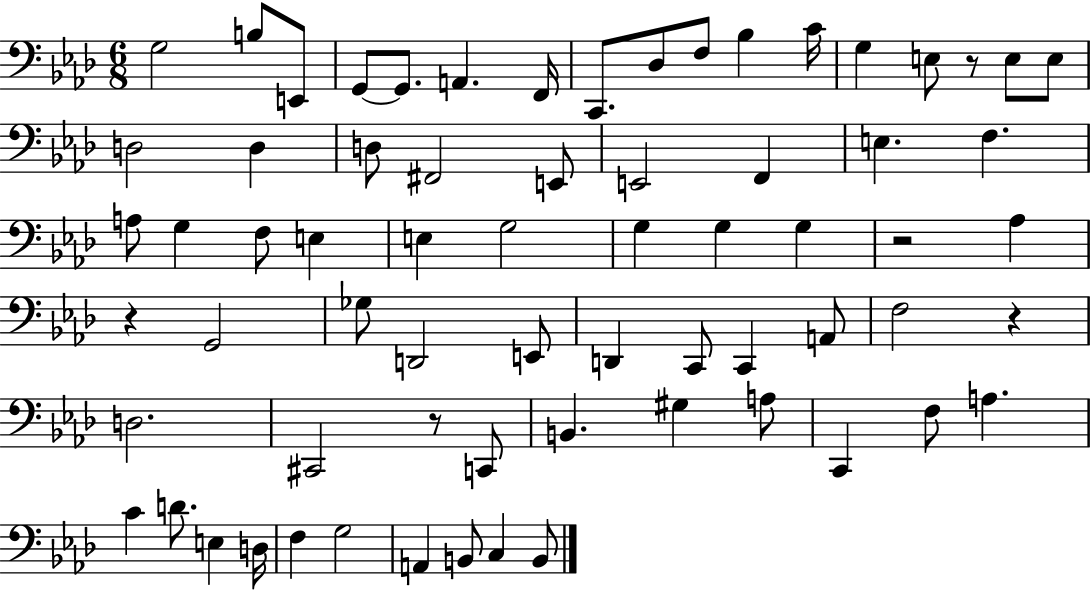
{
  \clef bass
  \numericTimeSignature
  \time 6/8
  \key aes \major
  g2 b8 e,8 | g,8~ g,8. a,4. f,16 | c,8. des8 f8 bes4 c'16 | g4 e8 r8 e8 e8 | \break d2 d4 | d8 fis,2 e,8 | e,2 f,4 | e4. f4. | \break a8 g4 f8 e4 | e4 g2 | g4 g4 g4 | r2 aes4 | \break r4 g,2 | ges8 d,2 e,8 | d,4 c,8 c,4 a,8 | f2 r4 | \break d2. | cis,2 r8 c,8 | b,4. gis4 a8 | c,4 f8 a4. | \break c'4 d'8. e4 d16 | f4 g2 | a,4 b,8 c4 b,8 | \bar "|."
}